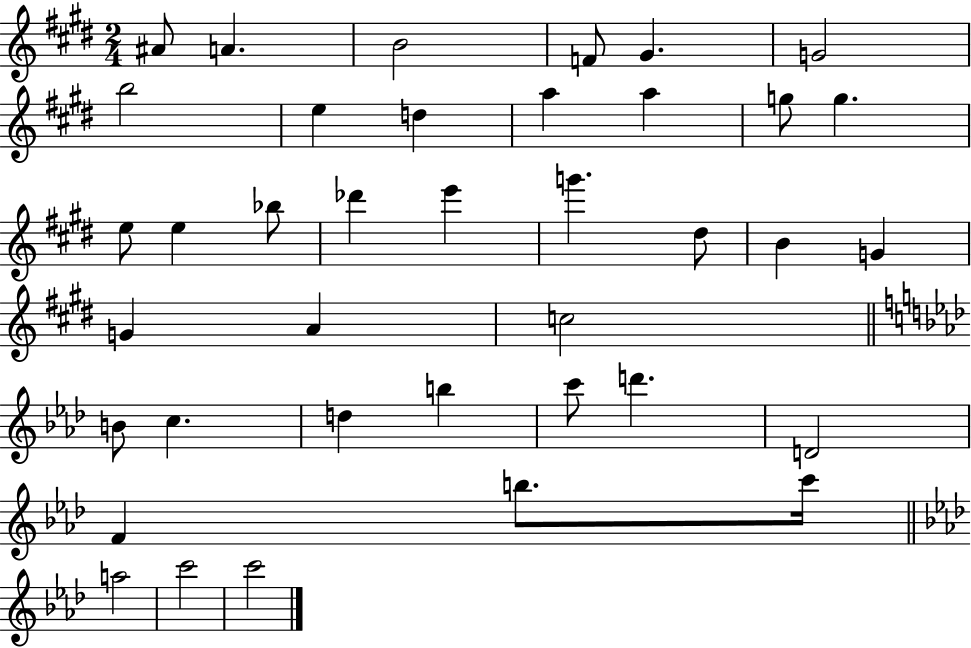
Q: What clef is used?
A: treble